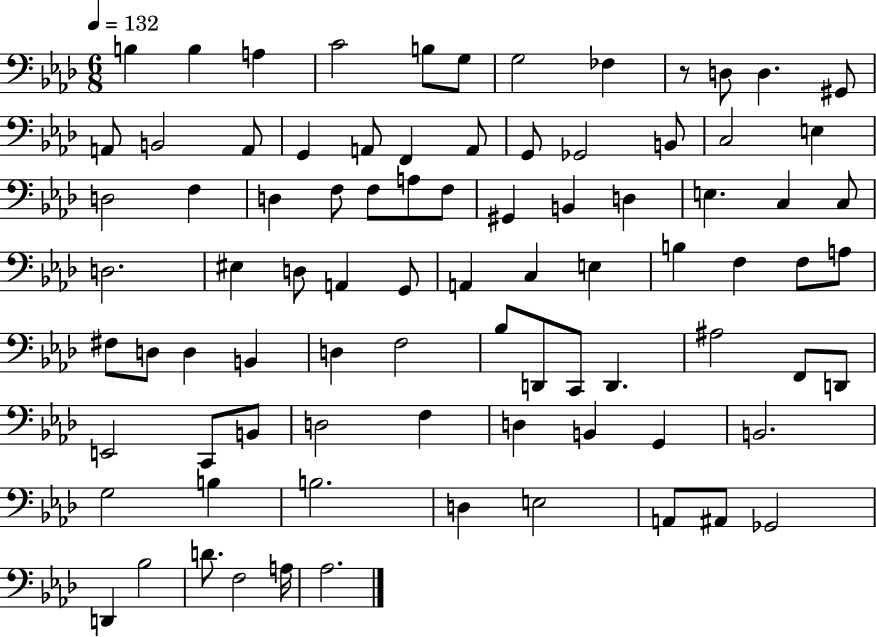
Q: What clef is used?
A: bass